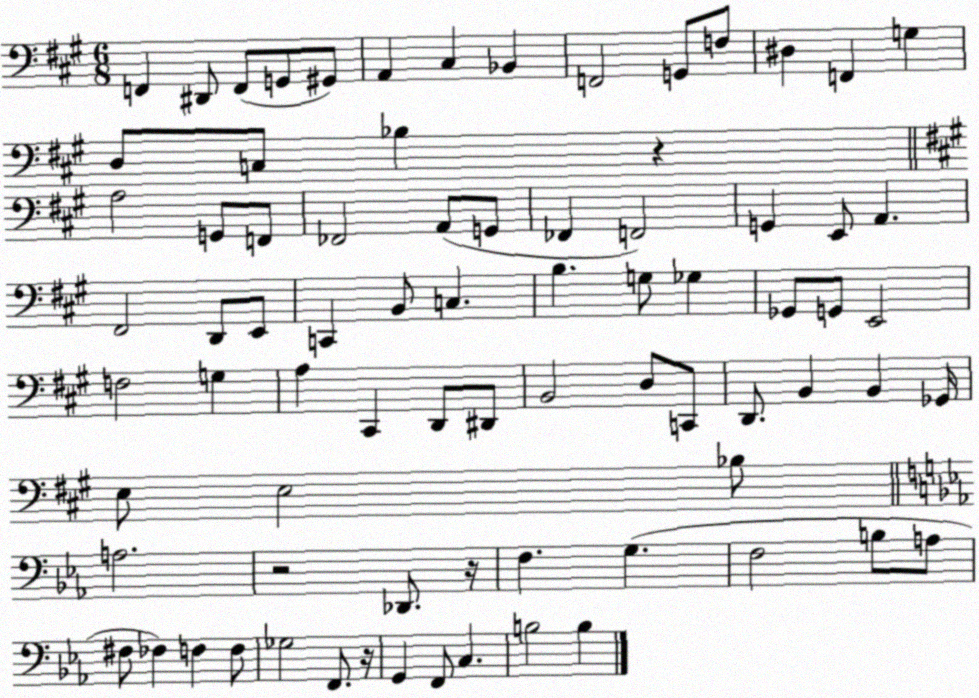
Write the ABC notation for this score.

X:1
T:
M:6/8
L:1/8
K:A clef=bass
=F,,2 ^D,, (=F,, =G,, ^G,,) | A,,2 C,2 _B,,2 | =F,,4 =G,, =F, | ^D,2 =F,,2 =G,2 |
D, =C, _B,2 z2 ||
K:A clef=bass
A,4 =G,, =F,, | _F,,4 (A,, =G,, | _F,,2 =F,,4) | =G,,2 E,, A,,3 |
F,,4 D,, E,, | =C,,2 B,, =C,3 | B,3 =G, _G,2 | _G,, =G,, E,,4 |
=F,4 =G,2 | A,2 C,,2 D,, ^D,, | B,,4 D, =C,, | D,,3/2 B,,2 B,,2 _G,,/2 |
E, E,4 _B, ||
K:Eb clef=bass
=A,6 | z4 _D,,3/2 z/2 | F,3 (G,3 | F,4 =B, =A, |
^F, _F,2) =F,2 =F, | _G,4 F,,3/2 z/2 | G,,2 F,, C,3 | =B,4 =B,2 |]